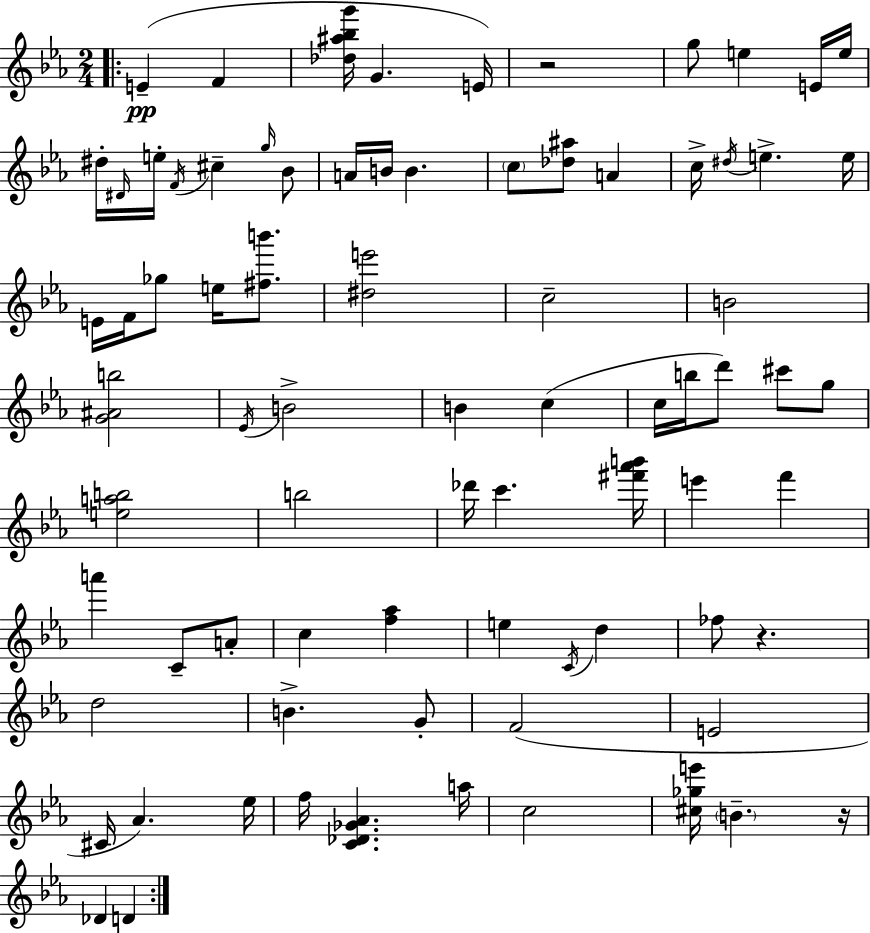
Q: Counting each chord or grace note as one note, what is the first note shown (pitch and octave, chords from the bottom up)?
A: E4